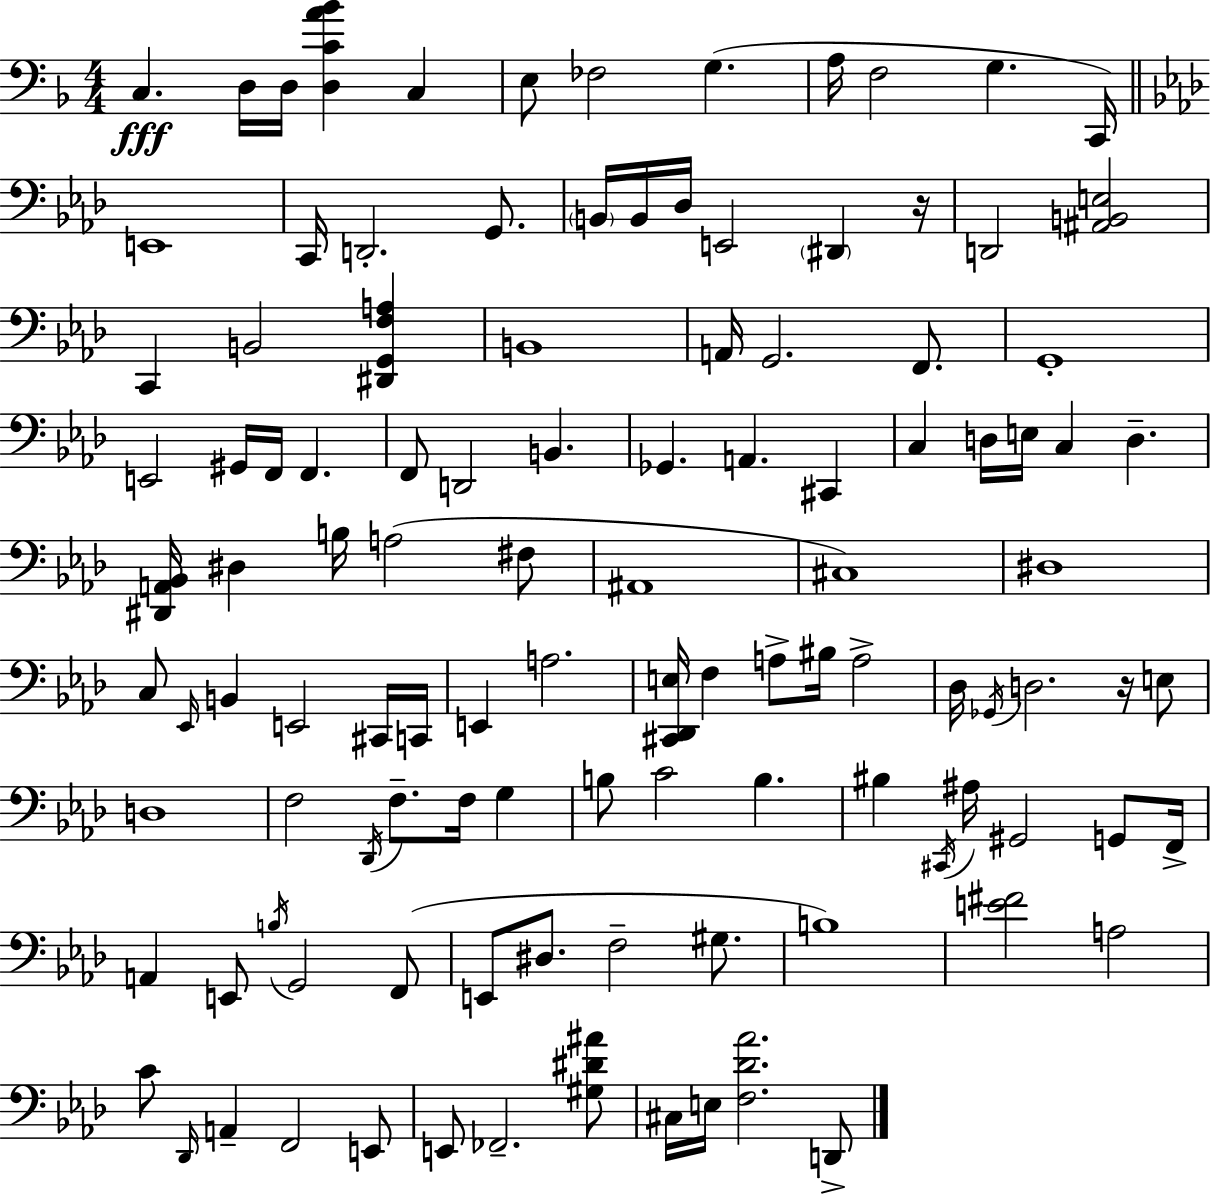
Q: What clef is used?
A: bass